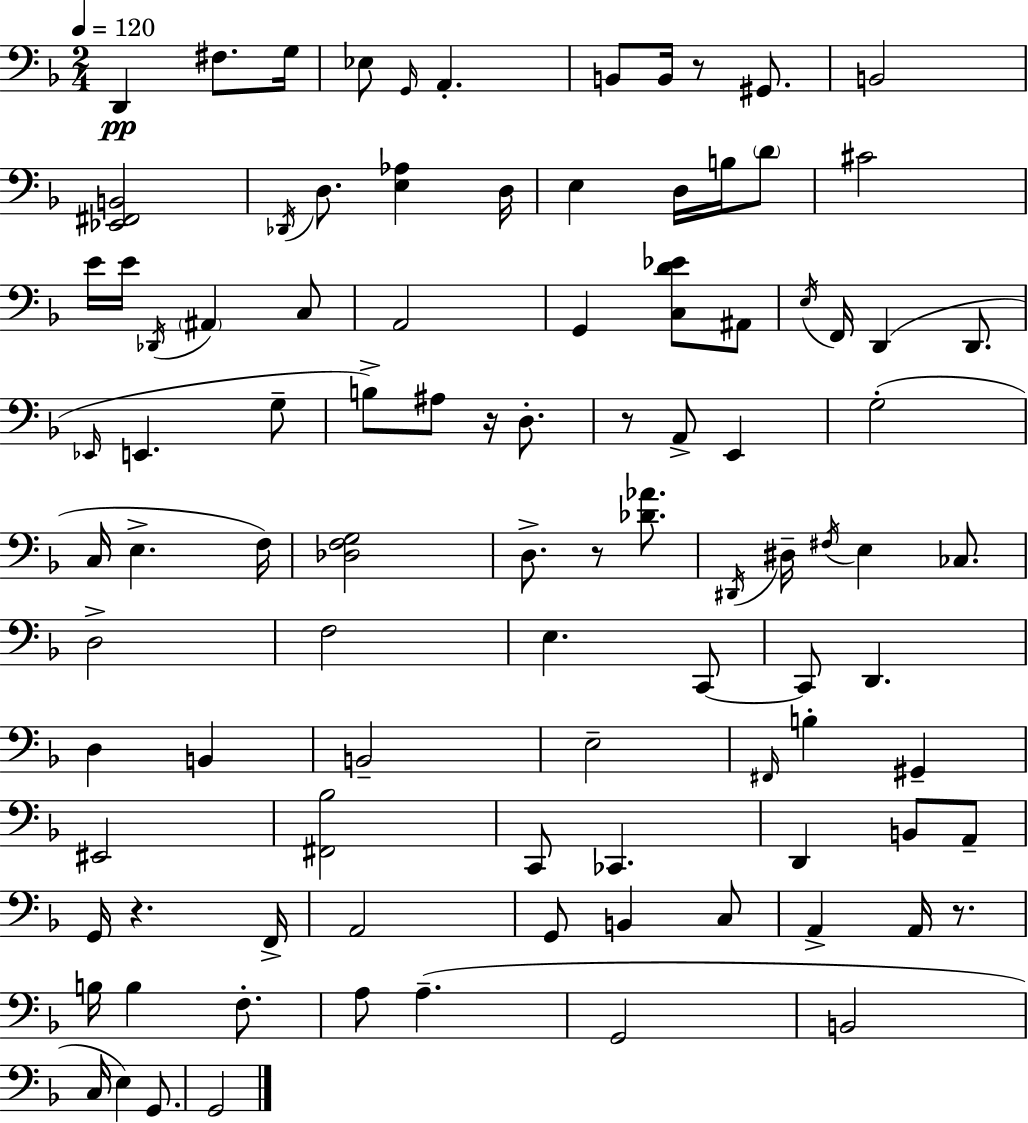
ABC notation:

X:1
T:
M:2/4
L:1/8
Q:1/4=120
K:Dm clef=bass
!pp!D,,2 ^F,3/2 G,/2 | _E, {G,,/2} .A,,3 | =B,, =B,,/2 z ^G,,3/2 | =B,,4 |
[_E,,^F,,=B,,]4 | {/_D,,/2} =D,3/2 [E,_A,]2 =D,/2 | E,2 D,/2 =B,/2 D | ^C4 |
E/2 E/2 {/_D,,/2} ^A,,2 C, | A,,4 | G,,2 [C,D_E] ^A,, | {/E,/2} F,,/2 (D,,2 D,,3/2 |
{_E,,/2} =E,,3 !tenuto!G, | !accent!=B,) ^A, z/2 .D,3/2 | z !accent!A,, E,,2 | (.G,4 |
C,/2 !accent!E,3 F,/2) | [_D,F,G,]4 | !accent!D,3/2 z [_D_A]3/2 | {/^D,,/2} !tenuto!^D,/2 {/^F,/2} E,2 _C,3/2 |
!accent!D,4 | F,4 | E,3 C,,- | C,, D,,3 |
D,2 =B,,2 | !tenuto!=B,,4 | !tenuto!E,4 | {^F,,/2} .=B,2 !tenuto!^G,,2 |
^E,,4 | [^F,,B,]4 | C,, _C,,3 | D,,2 =B,, !tenuto!A,, |
G,,/2 z3 !accent!F,,/2 | A,,4 | G,, =B,,2 C, | !accent!A,,2 A,,/2 z3/2 |
=B,/2 =B,2 .F,3/2 | A, (!tenuto!A,3 | G,,4 | =B,,4 |
C,/2 E,2) G,,3/2 | G,,4 |]